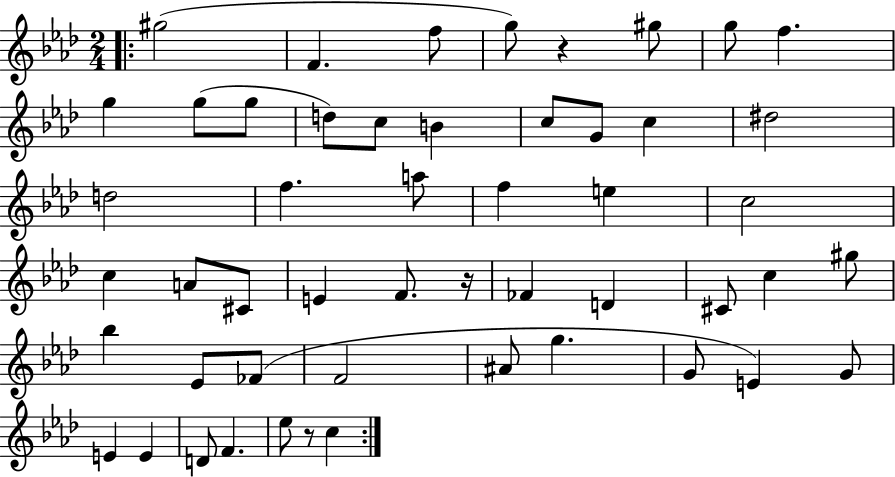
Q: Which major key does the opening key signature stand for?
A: Ab major